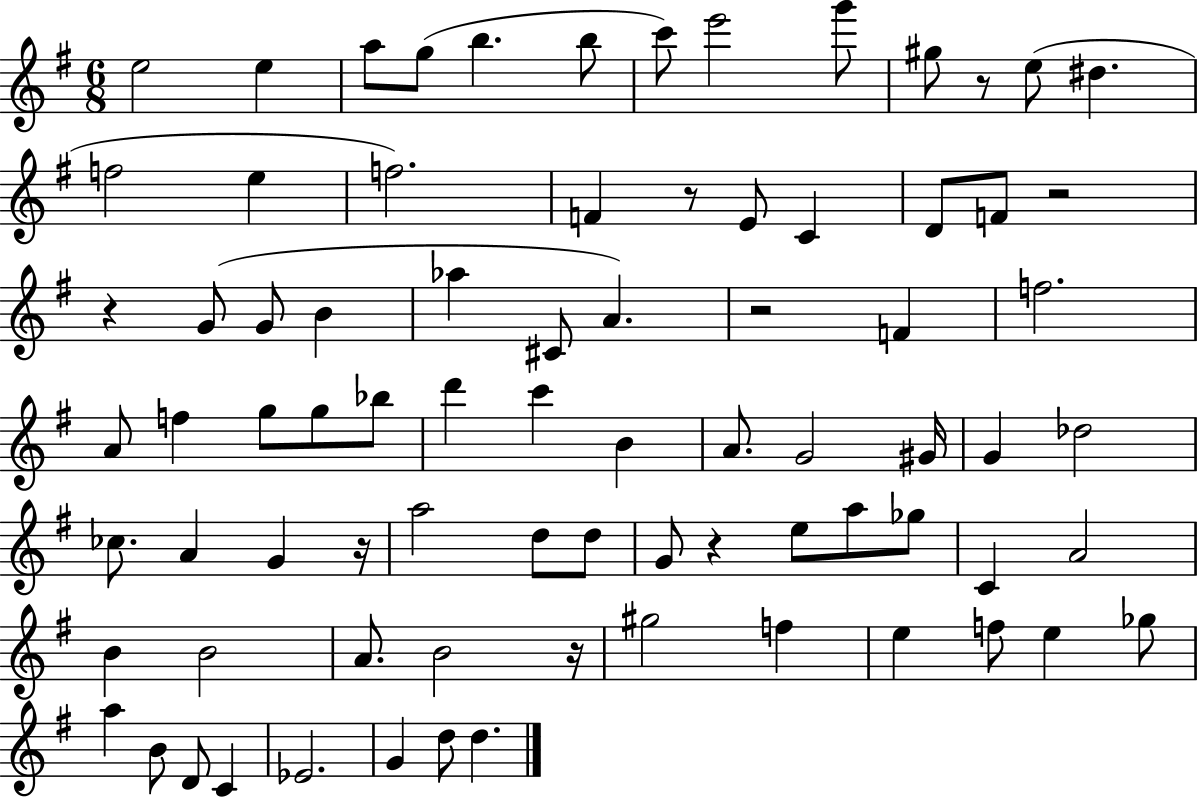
{
  \clef treble
  \numericTimeSignature
  \time 6/8
  \key g \major
  e''2 e''4 | a''8 g''8( b''4. b''8 | c'''8) e'''2 g'''8 | gis''8 r8 e''8( dis''4. | \break f''2 e''4 | f''2.) | f'4 r8 e'8 c'4 | d'8 f'8 r2 | \break r4 g'8( g'8 b'4 | aes''4 cis'8 a'4.) | r2 f'4 | f''2. | \break a'8 f''4 g''8 g''8 bes''8 | d'''4 c'''4 b'4 | a'8. g'2 gis'16 | g'4 des''2 | \break ces''8. a'4 g'4 r16 | a''2 d''8 d''8 | g'8 r4 e''8 a''8 ges''8 | c'4 a'2 | \break b'4 b'2 | a'8. b'2 r16 | gis''2 f''4 | e''4 f''8 e''4 ges''8 | \break a''4 b'8 d'8 c'4 | ees'2. | g'4 d''8 d''4. | \bar "|."
}